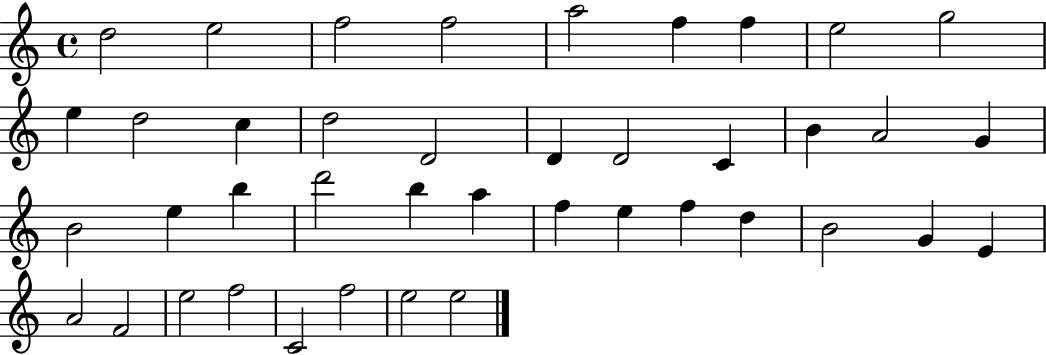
X:1
T:
M:C
L:1/8
K:C
d4 e4 | f4 f4 | a4 f2 f2 | e4 g4 |
e2 d4 c2 | d4 D4 | D2 D4 C2 | B2 A4 G2 |
B4 e2 b2 | d'4 b2 a2 | f2 e2 f2 d2 | B4 G2 E2 |
A4 F4 | e4 f4 | C4 f4 | e4 e4 |]